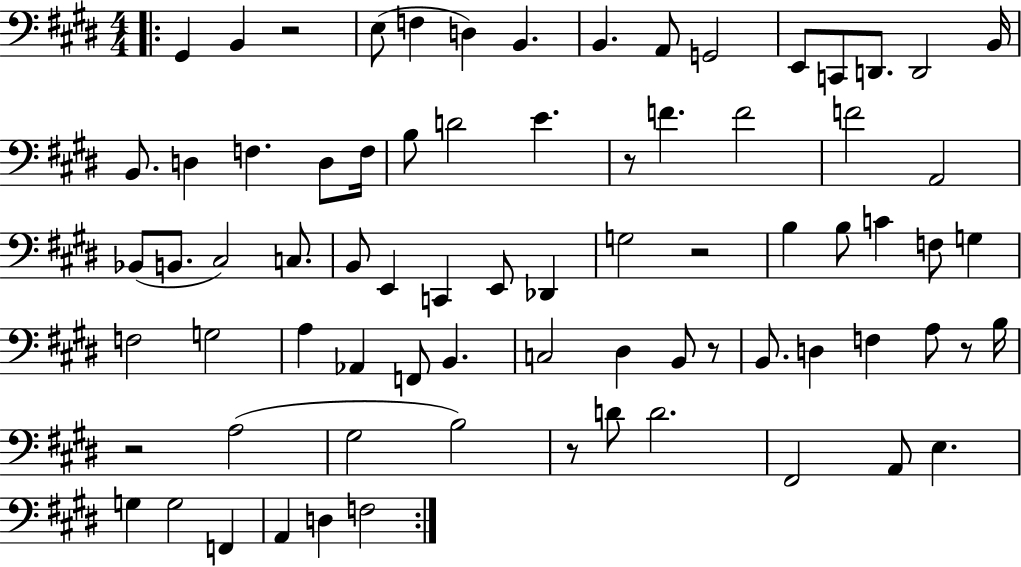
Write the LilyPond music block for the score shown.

{
  \clef bass
  \numericTimeSignature
  \time 4/4
  \key e \major
  \repeat volta 2 { \bar ".|:" gis,4 b,4 r2 | e8( f4 d4) b,4. | b,4. a,8 g,2 | e,8 c,8 d,8. d,2 b,16 | \break b,8. d4 f4. d8 f16 | b8 d'2 e'4. | r8 f'4. f'2 | f'2 a,2 | \break bes,8( b,8. cis2) c8. | b,8 e,4 c,4 e,8 des,4 | g2 r2 | b4 b8 c'4 f8 g4 | \break f2 g2 | a4 aes,4 f,8 b,4. | c2 dis4 b,8 r8 | b,8. d4 f4 a8 r8 b16 | \break r2 a2( | gis2 b2) | r8 d'8 d'2. | fis,2 a,8 e4. | \break g4 g2 f,4 | a,4 d4 f2 | }
}